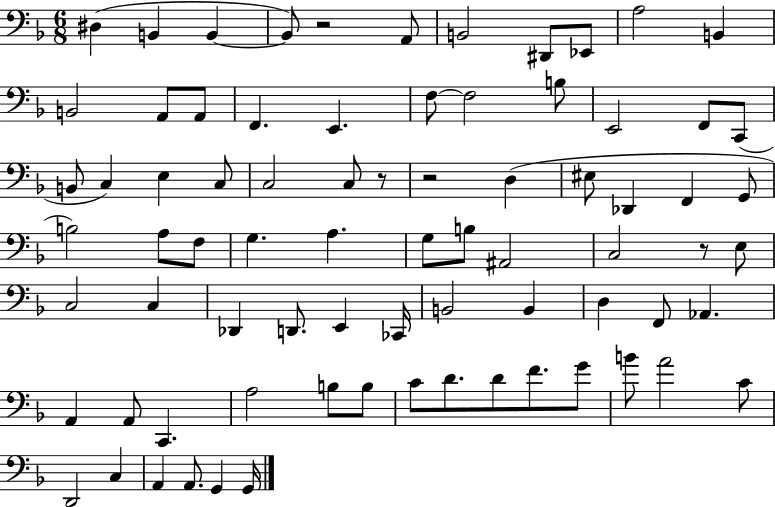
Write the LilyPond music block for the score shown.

{
  \clef bass
  \numericTimeSignature
  \time 6/8
  \key f \major
  dis4( b,4 b,4~ | b,8) r2 a,8 | b,2 dis,8 ees,8 | a2 b,4 | \break b,2 a,8 a,8 | f,4. e,4. | f8~ f2 b8 | e,2 f,8 c,8( | \break b,8 c4) e4 c8 | c2 c8 r8 | r2 d4( | eis8 des,4 f,4 g,8 | \break b2) a8 f8 | g4. a4. | g8 b8 ais,2 | c2 r8 e8 | \break c2 c4 | des,4 d,8. e,4 ces,16 | b,2 b,4 | d4 f,8 aes,4. | \break a,4 a,8 c,4. | a2 b8 b8 | c'8 d'8. d'8 f'8. g'8 | b'8 a'2 c'8 | \break d,2 c4 | a,4 a,8. g,4 g,16 | \bar "|."
}